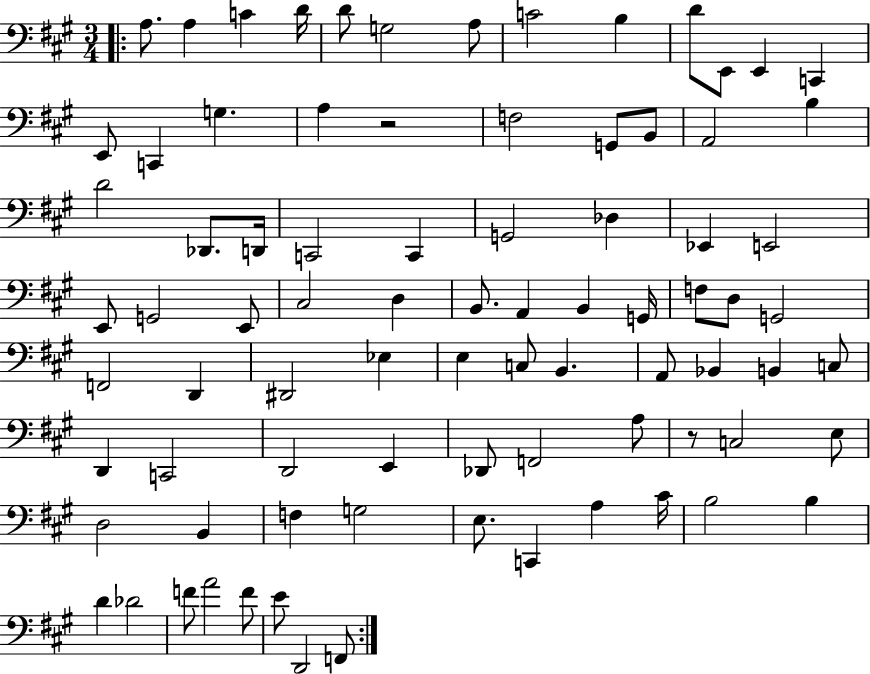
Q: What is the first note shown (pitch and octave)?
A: A3